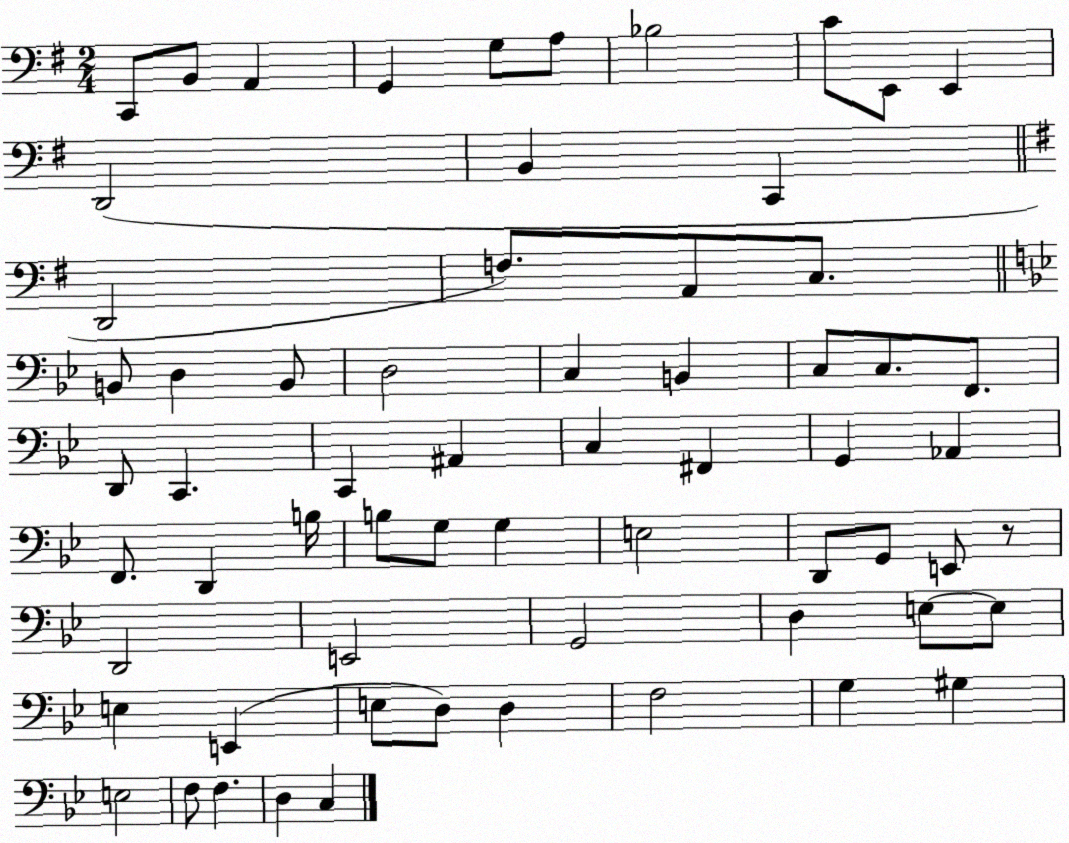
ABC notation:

X:1
T:
M:2/4
L:1/8
K:G clef=bass
C,, B,, A,,2 | G,,2 G, A, | _B,4 | C E,, E,,2 |
(D,,4 | B,,2 C,,2 ||
K:Em clef=bass
D,,4 | =F,3/2) A,, C,3/2 ||
K:Bb clef=bass
=B,, D,2 =B,, | D,4 | C,2 =B,,2 | C, C,3/2 F,,3/2 |
D,, C,,3 | C,,2 ^A,,2 | C,2 ^F,,2 | G,,2 _A,,2 |
F,,3/2 D,,2 =B,/2 | =B, G, G,2 | =E,4 | D,, G,, =E,, z |
D,,4 | =E,,4 | G,,4 | D,2 =E,- =E, |
=E,2 (=E,,2 | =E, D,) D,2 | F,4 | G,2 ^G,2 |
=E,4 | F, F,3 | D,2 C,2 |]